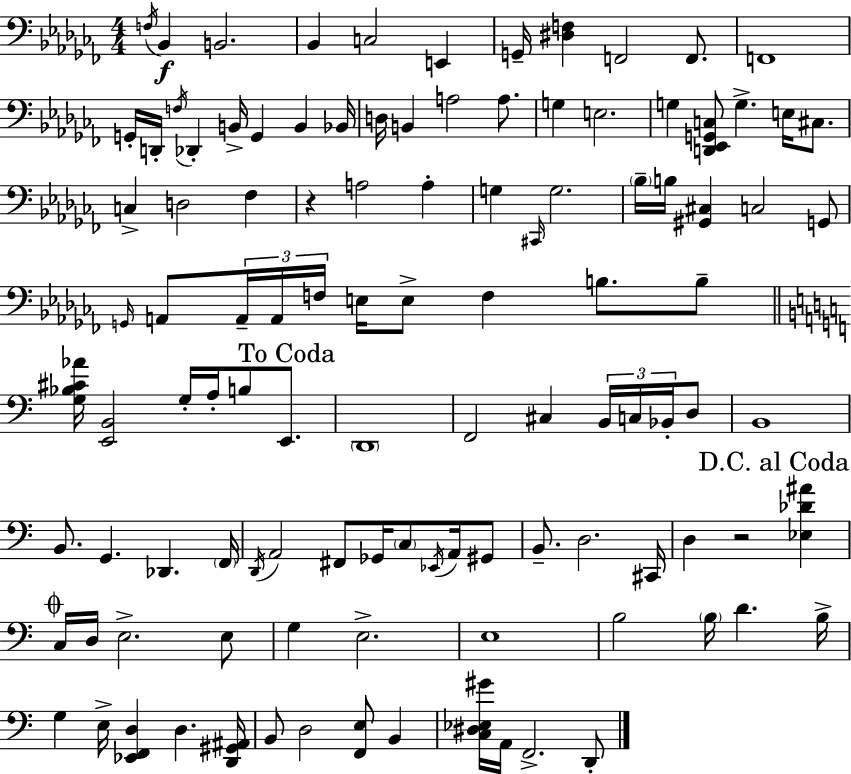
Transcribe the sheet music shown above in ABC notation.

X:1
T:
M:4/4
L:1/8
K:Abm clef=bass
{/=F,/2} !f!B,,2 =B,,6 | B,,2 =C,4 =E,,2 | !tenuto!=G,,/2 [^D,=F,]2 =F,,4 =F,,3/2 | =F,,8 |
.=G,,/2 .=D,,/2 {/=F,/2} ._D,,2 !accent!=B,,/2 =G,,2 =B,,2 _B,,/2 | =D,/2 =B,,2 =A,4 =A,3/2 | =G,2 =E,6 | =G,2 [=D,,E,,=G,,=C,] !accent!=G,3 =E,/2 ^C,3/2 |
!accent!=C,2 =D,4 F,2 | z2 =A,4 .=A,2 | =G,2 {^C,,/2} =G,6 | !tenuto!B,/2 =B,/2 [^G,,^C,]2 =C,4 =G,, |
{=G,,/2} =A,, (3!tenuto!=A,,/2 =A,,/2 =F,/2 =E,/2 !accent!=E, =F,2 =B,3/2 !tenuto!=B, ||
K:C clef=bass
[G,_B,^C_A]/2 [E,,=B,,]4 .G,/2 .=A,/2 =B, E,,3/2 "^To Coda"| D,,8 | F,,4 ^C,2 (3B,,/2 =C,/2 ._B,,/2 D, | B,,8 |
B,,3/2 G,,3 _D,,3 F,,/2 | {/D,,/2} A,,4 ^F,, _G,,/2 C, {/_E,,/2} A,,/2 ^G,, | !tenuto!B,,3/2 D,6 ^C,,/2 | D,2 z4 [_E,_D^A]2 "^D.C. al Coda"|
!coda!C,/2 D,/2 !accent!E,6 E, | G,2 !accent!E,6 | E,8 | B,4 B,/2 D3 !accent!B,/2 |
G,2 !accent!E,/2 [_E,,F,,D,]2 D,3 [D,,^G,,^A,,]/2 | B,, D,4 [F,,E,] B,,2 | [C,^D,_E,^G]/2 A,,/2 !accent!F,,6 .=D,, |]